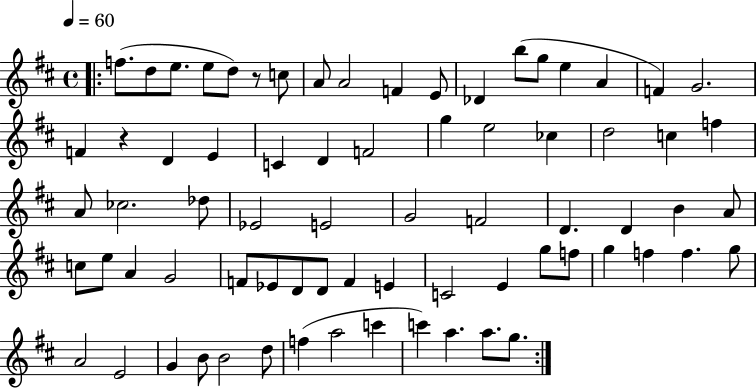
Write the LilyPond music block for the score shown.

{
  \clef treble
  \time 4/4
  \defaultTimeSignature
  \key d \major
  \tempo 4 = 60
  \repeat volta 2 { \bar ".|:" f''8.( d''8 e''8. e''8 d''8) r8 c''8 | a'8 a'2 f'4 e'8 | des'4 b''8( g''8 e''4 a'4 | f'4) g'2. | \break f'4 r4 d'4 e'4 | c'4 d'4 f'2 | g''4 e''2 ces''4 | d''2 c''4 f''4 | \break a'8 ces''2. des''8 | ees'2 e'2 | g'2 f'2 | d'4. d'4 b'4 a'8 | \break c''8 e''8 a'4 g'2 | f'8 ees'8 d'8 d'8 f'4 e'4 | c'2 e'4 g''8 f''8 | g''4 f''4 f''4. g''8 | \break a'2 e'2 | g'4 b'8 b'2 d''8 | f''4( a''2 c'''4 | c'''4) a''4. a''8. g''8. | \break }
}